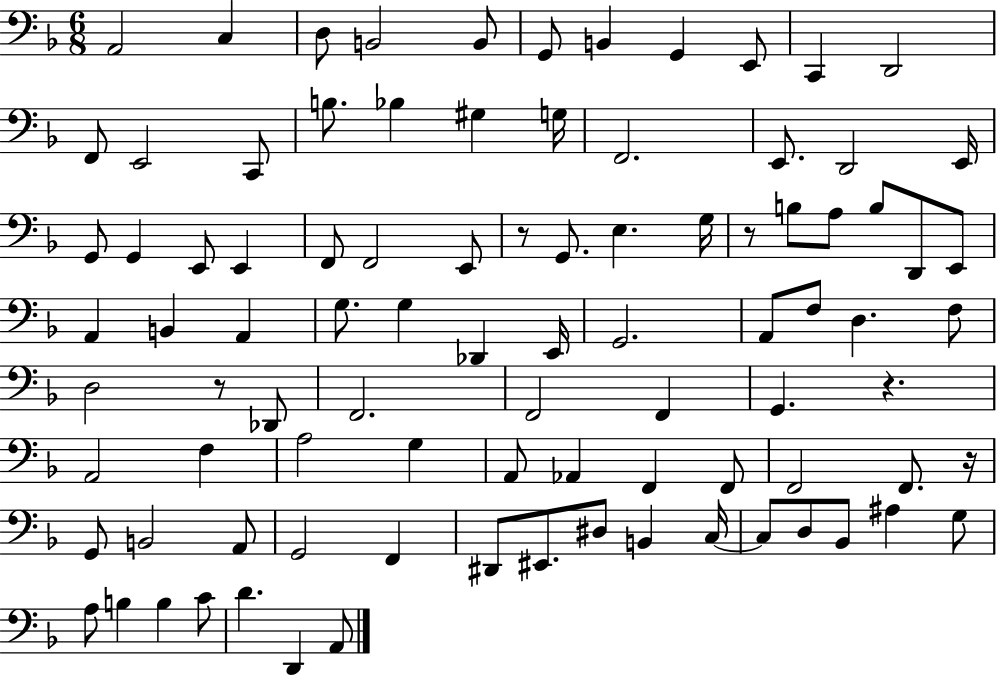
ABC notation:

X:1
T:
M:6/8
L:1/8
K:F clef=bass
A,,4 C,2 | D, =B,,4 =B,, | G,, =B,,2 G,,2 E,, | C,,2 D,,4 |
F,, E,,4 C,, | =B,3/2 _B,2 ^G,2 =G,/2 | F,,6 | E,,3/2 D,,4 E,,/2 |
G,, G,,2 E,, E,,2 | F,, F,,4 E,, | z G,,3/2 E,3 G,/2 | z =B, A, =B, D,, E,, |
A,,2 =B,,2 A,,2 | G,3/2 G,2 _D,,2 E,,/2 | G,,6 | A,, F, D,3 F, |
D,4 z _D,, | F,,6 | F,,4 F,,2 | G,,3 z3 |
A,,4 F,2 | A,4 G,2 | A,, _A,,2 F,,2 F,, | F,,4 F,,3/2 z/2 |
G,, =B,,4 A,, | G,,4 F,,2 | ^D,, ^E,,3/2 ^D, =B,,2 C,/2- | C, D, B,, ^A,2 G, |
A, =B,2 =B,2 C | D3 D,,2 A,, |]